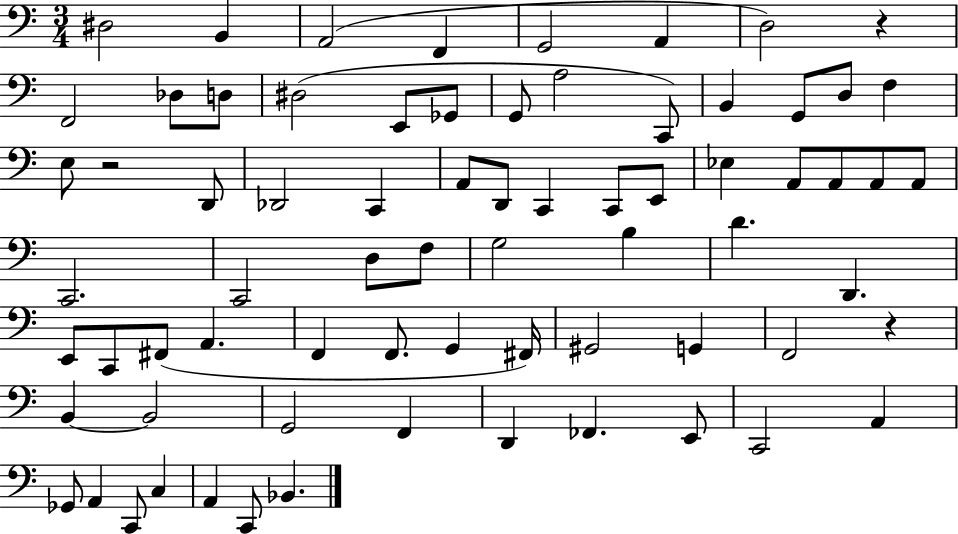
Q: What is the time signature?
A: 3/4